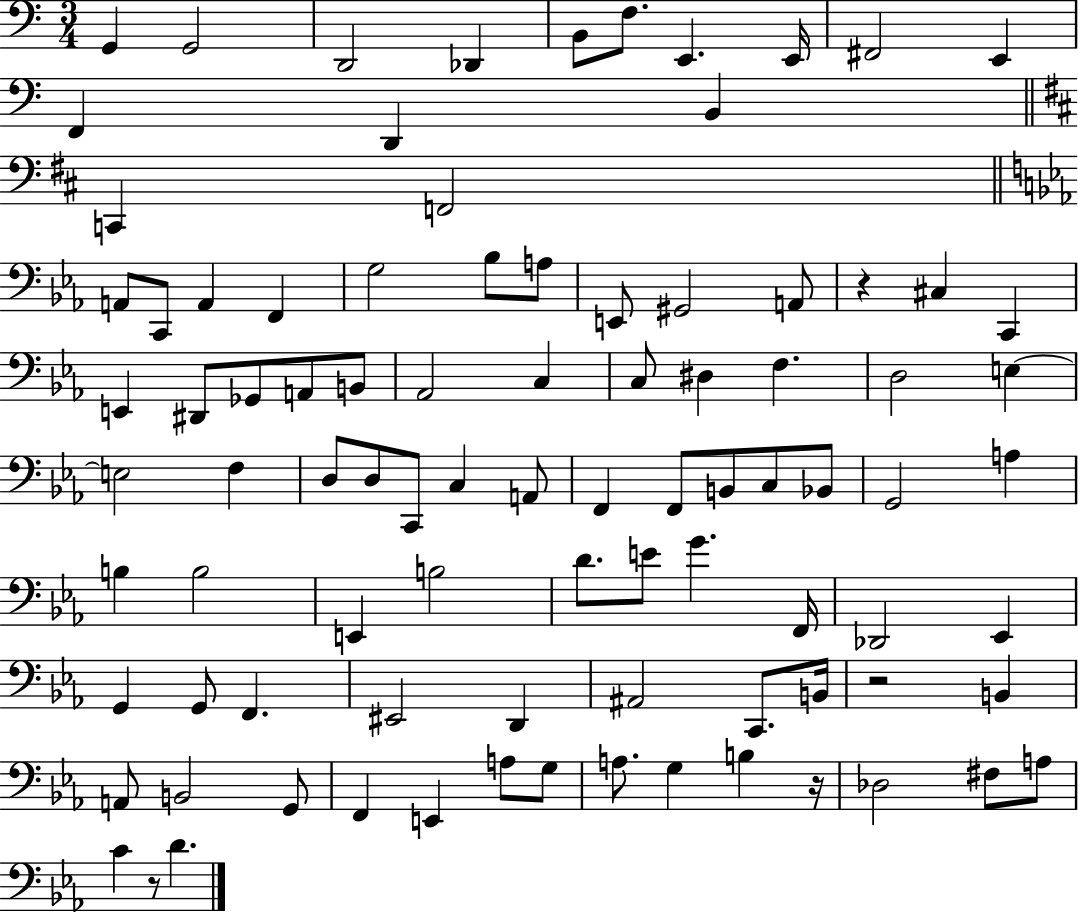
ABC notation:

X:1
T:
M:3/4
L:1/8
K:C clef=bass
G,,2 G,,4 | D,,4 _D,,2 | B,, F,3/2 E,,3 E,,/2 | ^F,,4 E,,2 |
F,,2 D,,2 B,,2 ||
K:D clef=bass
=C,,2 =F,,4 ||
K:Eb clef=bass
=A,, C,, =A,,2 F,,2 | G,4 B, =A, | =E,, ^G,,4 =A,, | z2 ^C,2 =C,,2 |
=E,,2 ^D,, _G,, =A,, =B,, | A,,4 C,2 | C, ^D,2 F,3 | D,4 =E,2- |
=E,4 F,2 | D, D, C,, C,2 =A,, | F,,2 F,, =B,, C, _B,, | G,,4 =A,2 |
=B,2 =B,4 | =E,,2 =B,4 | D3/2 =E G3 F,,/2 | _D,,4 E,,2 |
G,,2 G,, F,,3 | ^E,,4 D,,2 | ^A,,4 C,,3/2 =B,,/2 | z4 =B,,2 |
=A,, =B,,4 G,, | F,,2 =E,,2 =A, G, | =A,3/2 G,2 =B,2 z/2 | _D,4 ^F, =A, |
C2 z D3 |]